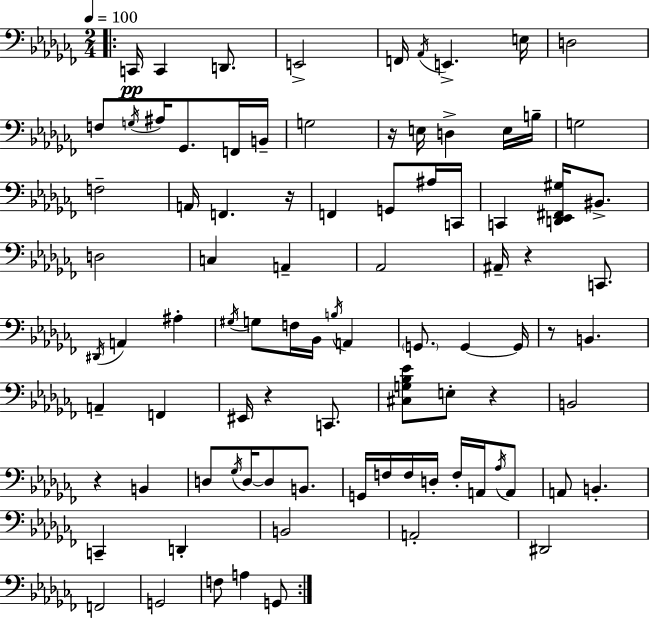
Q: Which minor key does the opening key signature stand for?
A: Ab minor